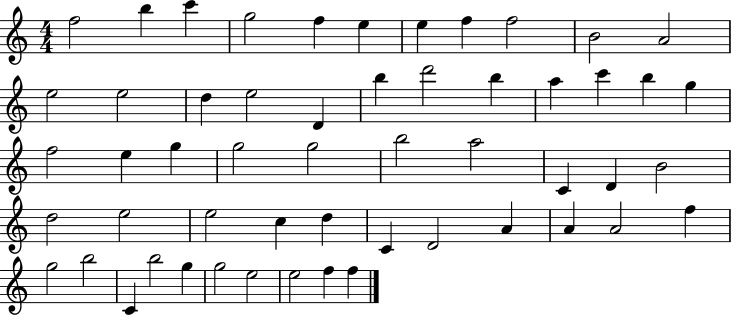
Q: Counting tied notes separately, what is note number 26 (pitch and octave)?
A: G5